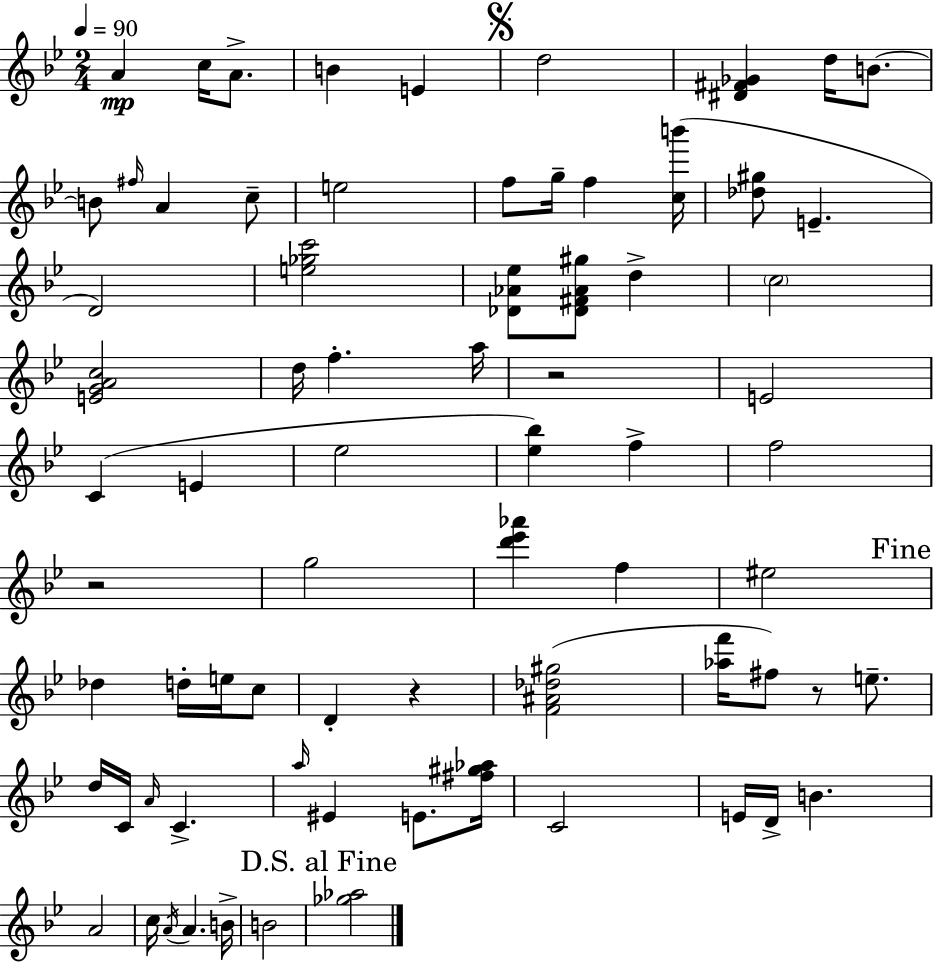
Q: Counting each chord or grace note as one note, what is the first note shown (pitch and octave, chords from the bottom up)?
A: A4